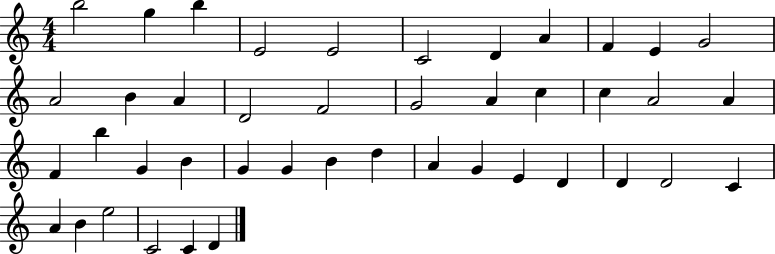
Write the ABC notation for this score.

X:1
T:
M:4/4
L:1/8
K:C
b4 g2 b2 | E4 E4 | C4 D2 A2 | F2 E2 G4 |
A4 B2 A2 | D4 F4 | G4 A2 c2 | c2 A4 A2 |
F2 b2 G2 B2 | G2 G2 B2 d2 | A2 G2 E2 D2 | D2 D4 C2 |
A2 B2 e4 | C4 C2 D2 |]